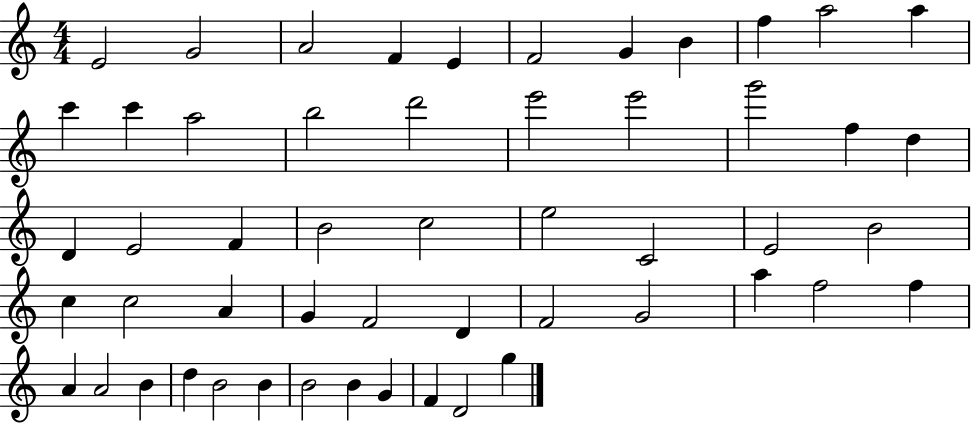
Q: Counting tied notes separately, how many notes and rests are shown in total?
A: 53